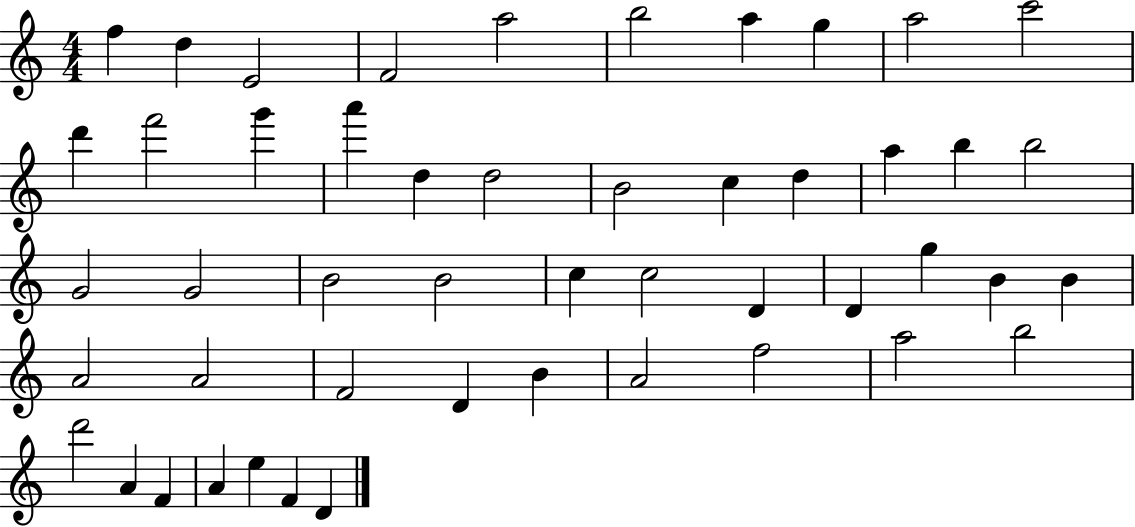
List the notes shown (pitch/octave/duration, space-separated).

F5/q D5/q E4/h F4/h A5/h B5/h A5/q G5/q A5/h C6/h D6/q F6/h G6/q A6/q D5/q D5/h B4/h C5/q D5/q A5/q B5/q B5/h G4/h G4/h B4/h B4/h C5/q C5/h D4/q D4/q G5/q B4/q B4/q A4/h A4/h F4/h D4/q B4/q A4/h F5/h A5/h B5/h D6/h A4/q F4/q A4/q E5/q F4/q D4/q